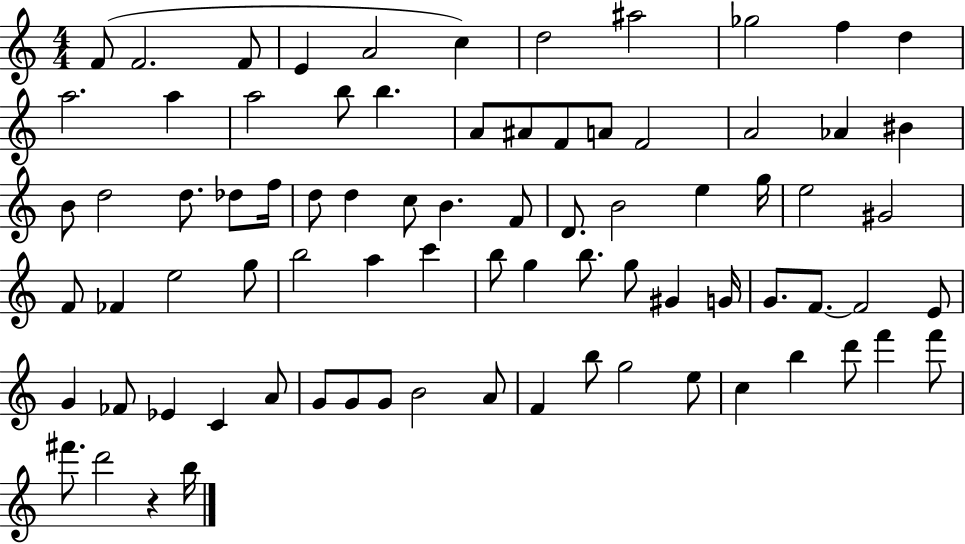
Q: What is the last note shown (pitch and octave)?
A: B5